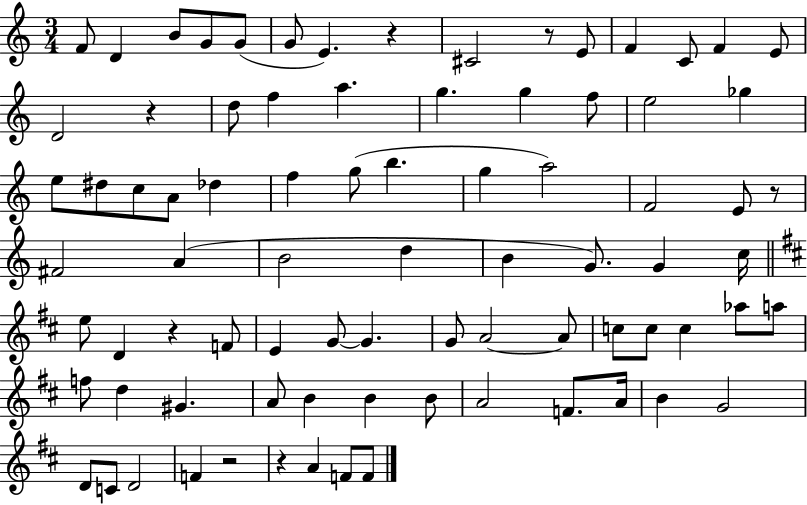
X:1
T:
M:3/4
L:1/8
K:C
F D2 B G (G | G E3) z2 | ^C4 z E | F2 C F2 E |
D4 z2 | d f2 a3 | g3 g2 f | e4 _g2 |
e ^d c A _d2 | f2 (g b3 | g2 a4) | F4 E z |
^F4 (A2 | B4 d2 | B2 G3/2) G2 c/2 ||
K:D
e D2 z2 =F | E2 G- G3 | G A4- A | =c =c =c2 _a =a |
=f d2 ^G3 | A B2 B2 B | A4 =F3/2 A/2 | B2 G4 |
D =C D4 | =F2 z4 | z2 A2 =F =F |]